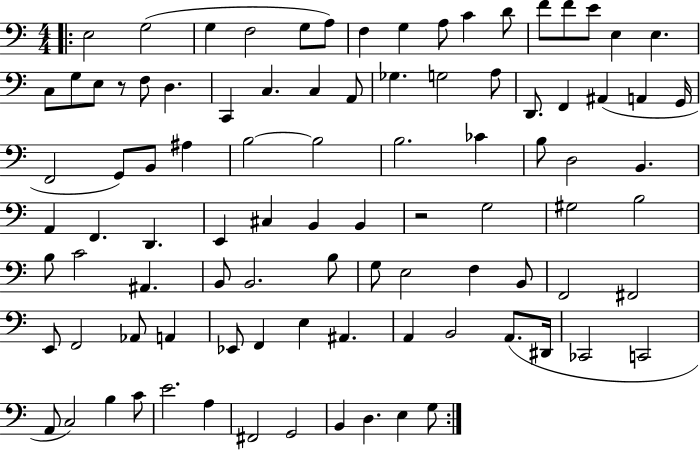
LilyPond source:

{
  \clef bass
  \numericTimeSignature
  \time 4/4
  \key c \major
  \repeat volta 2 { \bar ".|:" e2 g2( | g4 f2 g8 a8) | f4 g4 a8 c'4 d'8 | f'8 f'8 e'8 e4 e4. | \break c8 g8 e8 r8 f8 d4. | c,4 c4. c4 a,8 | ges4. g2 a8 | d,8. f,4 ais,4( a,4 g,16 | \break f,2 g,8) b,8 ais4 | b2~ b2 | b2. ces'4 | b8 d2 b,4. | \break a,4 f,4. d,4. | e,4 cis4 b,4 b,4 | r2 g2 | gis2 b2 | \break b8 c'2 ais,4. | b,8 b,2. b8 | g8 e2 f4 b,8 | f,2 fis,2 | \break e,8 f,2 aes,8 a,4 | ees,8 f,4 e4 ais,4. | a,4 b,2 a,8.( dis,16 | ces,2 c,2 | \break a,8 c2) b4 c'8 | e'2. a4 | fis,2 g,2 | b,4 d4. e4 g8 | \break }
}